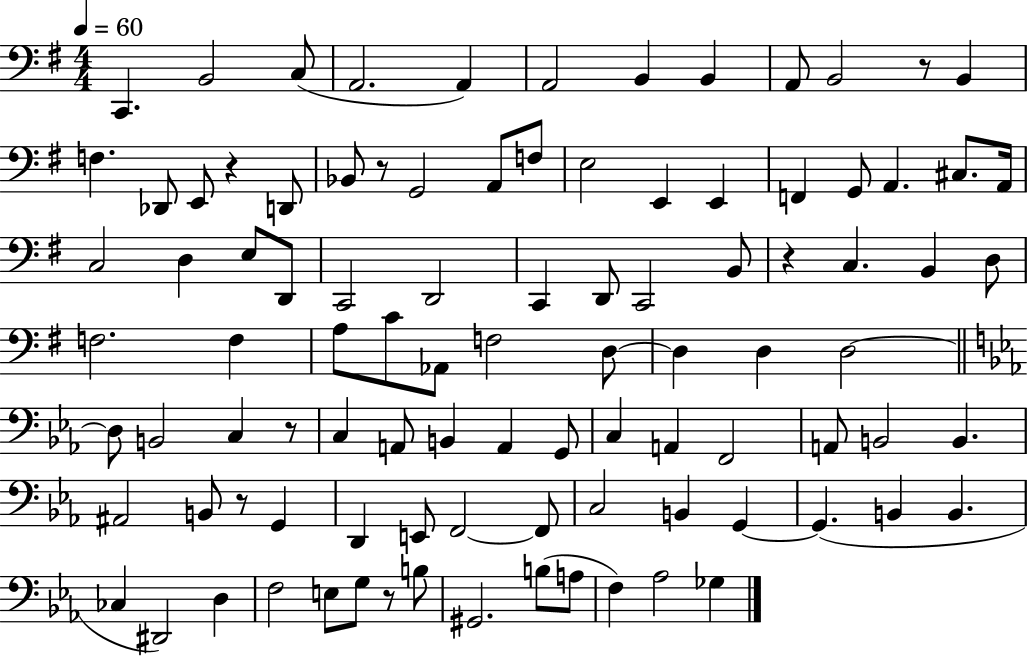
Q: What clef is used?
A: bass